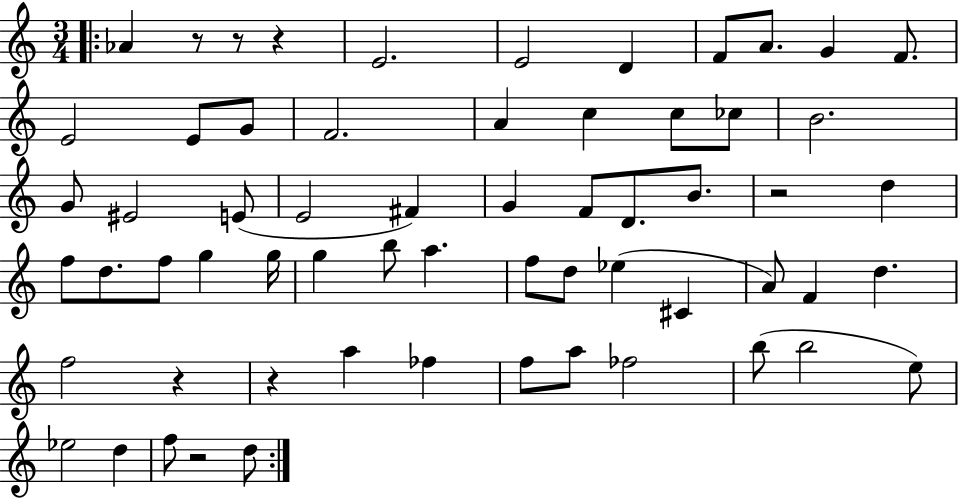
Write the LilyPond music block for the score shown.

{
  \clef treble
  \numericTimeSignature
  \time 3/4
  \key c \major
  \repeat volta 2 { \bar ".|:" aes'4 r8 r8 r4 | e'2. | e'2 d'4 | f'8 a'8. g'4 f'8. | \break e'2 e'8 g'8 | f'2. | a'4 c''4 c''8 ces''8 | b'2. | \break g'8 eis'2 e'8( | e'2 fis'4) | g'4 f'8 d'8. b'8. | r2 d''4 | \break f''8 d''8. f''8 g''4 g''16 | g''4 b''8 a''4. | f''8 d''8 ees''4( cis'4 | a'8) f'4 d''4. | \break f''2 r4 | r4 a''4 fes''4 | f''8 a''8 fes''2 | b''8( b''2 e''8) | \break ees''2 d''4 | f''8 r2 d''8 | }
}